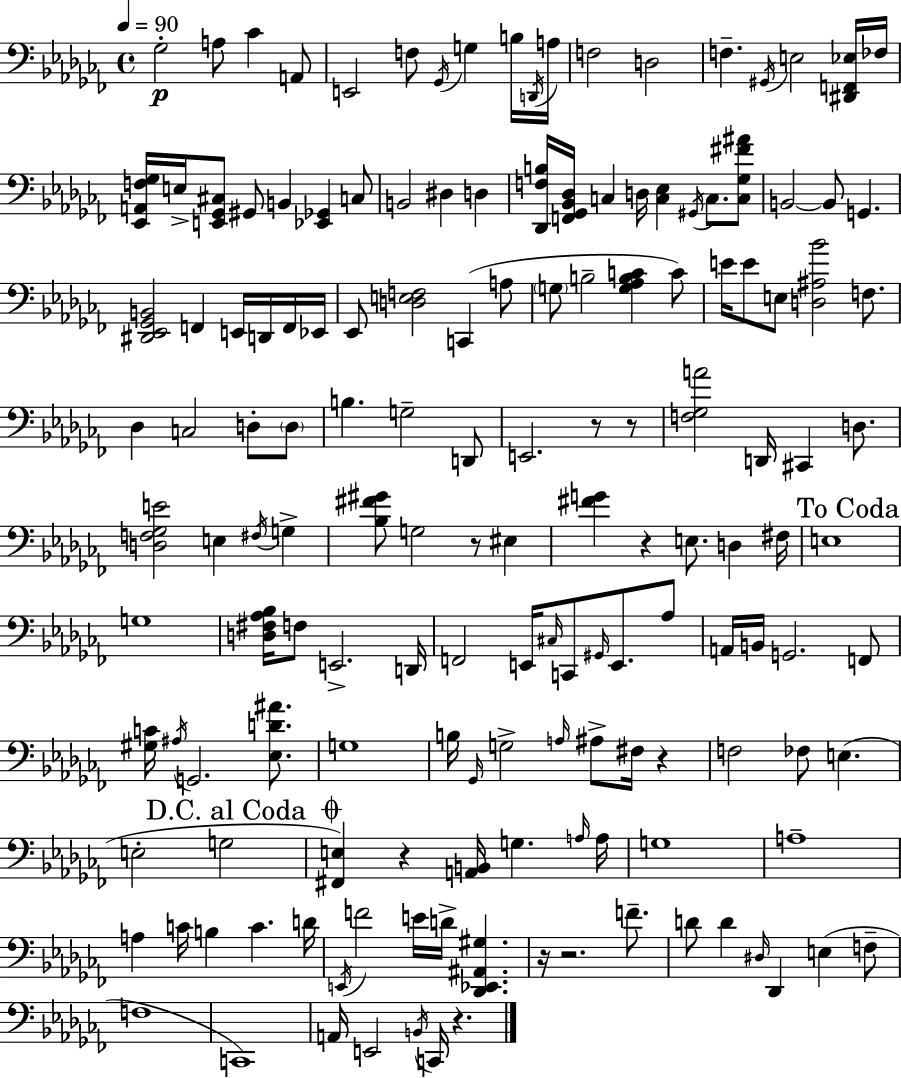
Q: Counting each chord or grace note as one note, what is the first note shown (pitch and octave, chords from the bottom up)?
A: Gb3